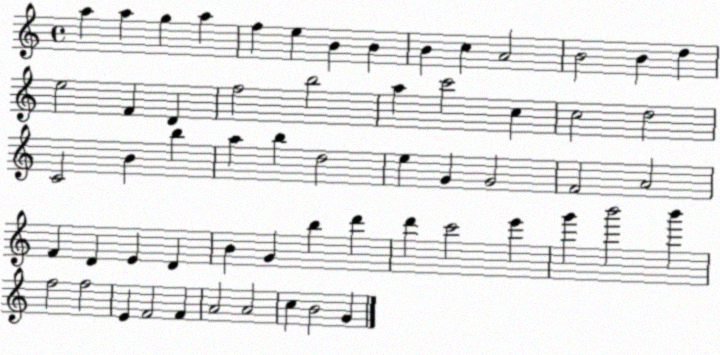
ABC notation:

X:1
T:
M:C
L:1/8
K:C
a2 a2 g2 a2 | f2 e2 B2 B2 | B2 c2 A4 | B4 B2 d2 |
e4 F2 D2 | f4 b4 | a2 c'4 c2 | c4 d4 |
C4 B2 b2 | a2 b2 d4 | e2 G2 G4 | F4 A4 |
F2 D2 E2 D2 | B2 G2 b2 d'2 | d'2 c'4 e'2 | g'2 b'4 b'2 |
f4 f4 | E2 F4 F2 | A4 A4 | c2 B4 G2 |]